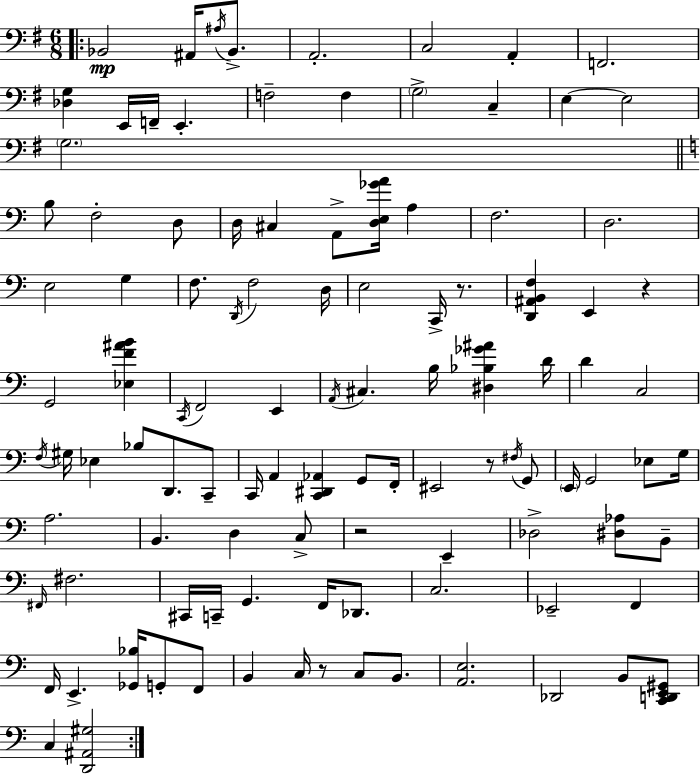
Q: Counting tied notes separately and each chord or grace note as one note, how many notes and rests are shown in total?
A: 107